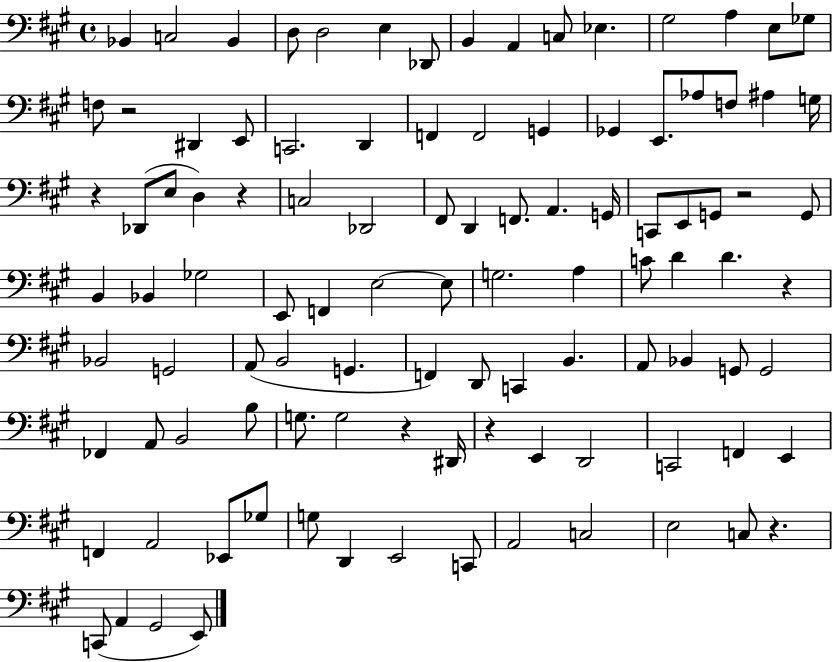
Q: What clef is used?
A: bass